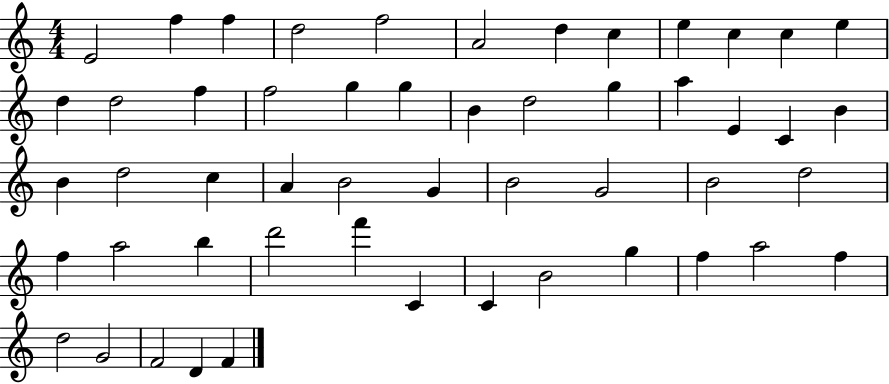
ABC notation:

X:1
T:
M:4/4
L:1/8
K:C
E4 f2 f2 | d4 f4 | A4 d2 c2 | e2 c2 c2 e2 |
d2 d4 f2 | f4 g2 g2 | B2 d4 g2 | a2 E2 C2 B2 |
B2 d4 c2 | A2 B4 G2 | B4 G4 | B4 d4 |
f2 a4 b2 | d'4 f'2 C2 | C2 B4 g2 | f2 a4 f2 |
d4 G4 | F4 D2 F2 |]